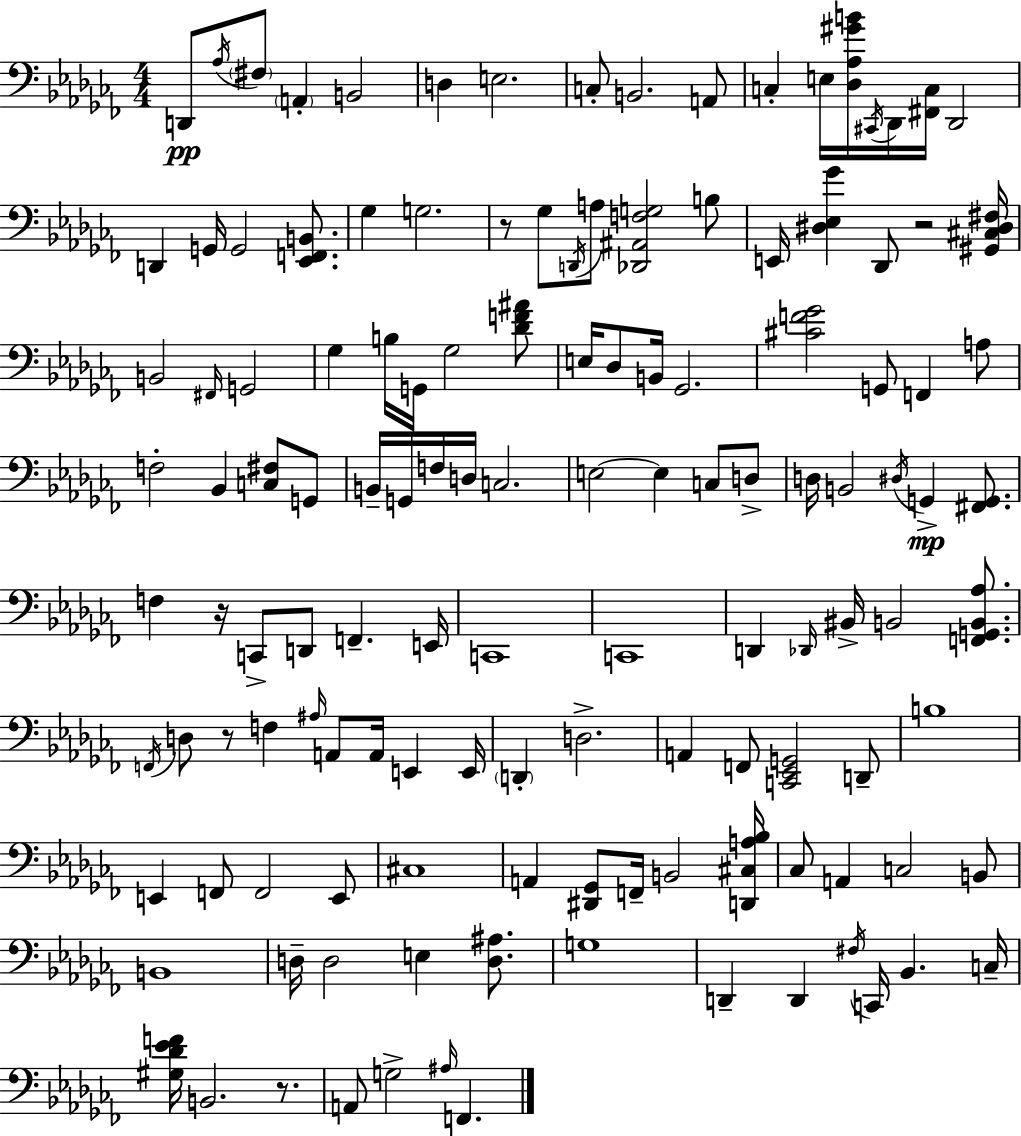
D2/e {Ab3/s} F#3/e A2/q B2/h D3/q E3/h. C3/e B2/h. A2/e C3/q E3/s [Db3,Ab3,G#4,B4]/s {C#2/s} Db2/s [F#2,C3]/s Db2/h D2/q G2/s G2/h [Eb2,F2,B2]/e. Gb3/q G3/h. R/e Gb3/e {D2/s} A3/e [Db2,A#2,F3,G3]/h B3/e E2/s [D#3,Eb3,Gb4]/q Db2/e R/h [G#2,C#3,D#3,F#3]/s B2/h {F#2/s} G2/h Gb3/q B3/s G2/s Gb3/h [Db4,F4,A#4]/e E3/s Db3/e B2/s Gb2/h. [C#4,F4,Gb4]/h G2/e F2/q A3/e F3/h Bb2/q [C3,F#3]/e G2/e B2/s G2/s F3/s D3/s C3/h. E3/h E3/q C3/e D3/e D3/s B2/h {D#3/s} G2/q [F#2,G2]/e. F3/q R/s C2/e D2/e F2/q. E2/s C2/w C2/w D2/q {Db2/s} B#2/s B2/h [F2,G2,B2,Ab3]/e. {F2/s} D3/e R/e F3/q {A#3/s} A2/e A2/s E2/q E2/s D2/q D3/h. A2/q F2/e [C2,Eb2,G2]/h D2/e B3/w E2/q F2/e F2/h E2/e C#3/w A2/q [D#2,Gb2]/e F2/s B2/h [D2,C#3,A3,Bb3]/s Cb3/e A2/q C3/h B2/e B2/w D3/s D3/h E3/q [D3,A#3]/e. G3/w D2/q D2/q {F#3/s} C2/s Bb2/q. C3/s [G#3,Db4,Eb4,F4]/s B2/h. R/e. A2/e G3/h {A#3/s} F2/q.